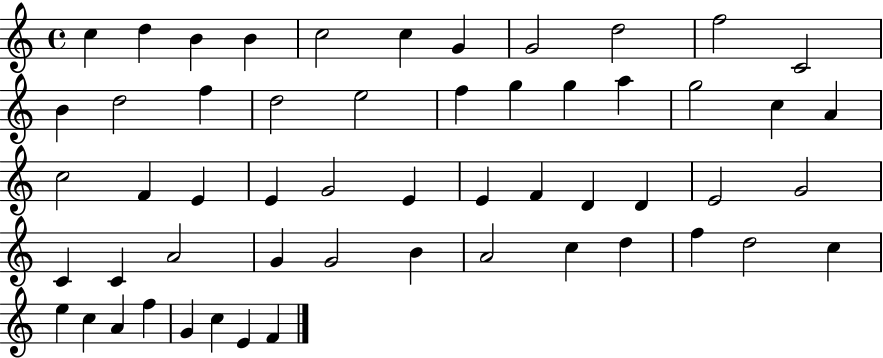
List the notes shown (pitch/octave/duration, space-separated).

C5/q D5/q B4/q B4/q C5/h C5/q G4/q G4/h D5/h F5/h C4/h B4/q D5/h F5/q D5/h E5/h F5/q G5/q G5/q A5/q G5/h C5/q A4/q C5/h F4/q E4/q E4/q G4/h E4/q E4/q F4/q D4/q D4/q E4/h G4/h C4/q C4/q A4/h G4/q G4/h B4/q A4/h C5/q D5/q F5/q D5/h C5/q E5/q C5/q A4/q F5/q G4/q C5/q E4/q F4/q